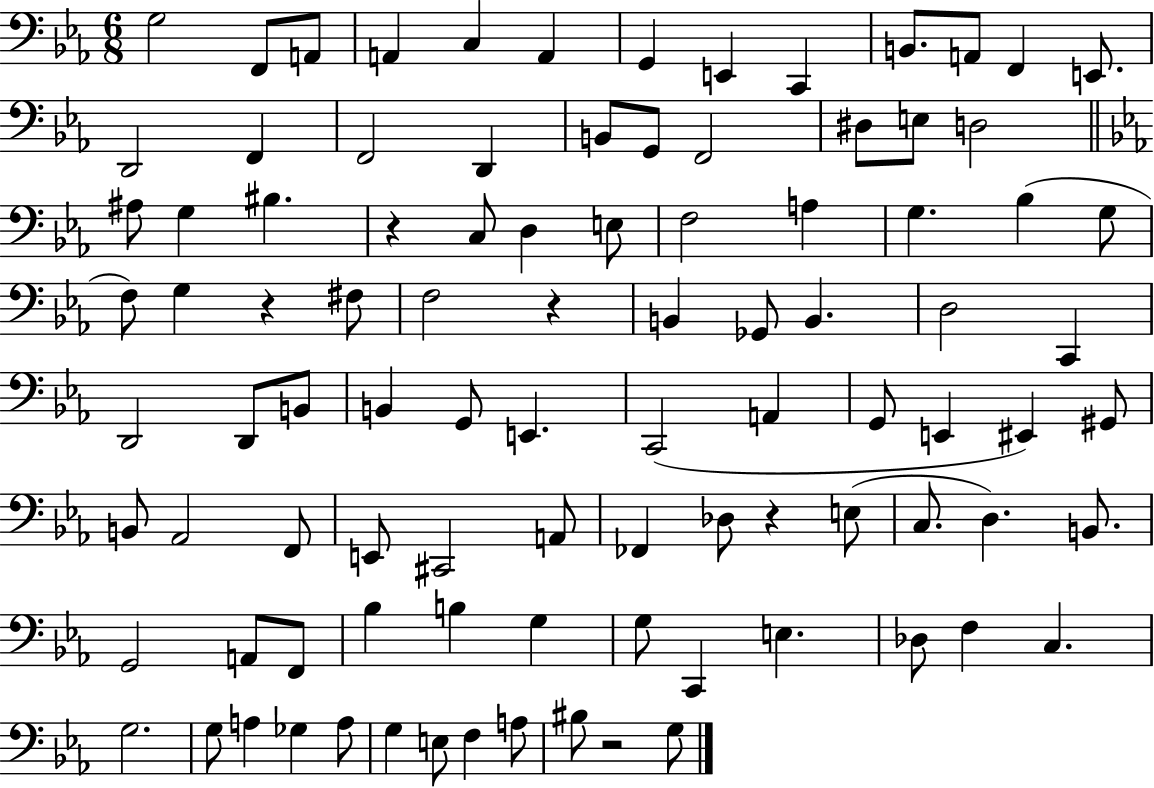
G3/h F2/e A2/e A2/q C3/q A2/q G2/q E2/q C2/q B2/e. A2/e F2/q E2/e. D2/h F2/q F2/h D2/q B2/e G2/e F2/h D#3/e E3/e D3/h A#3/e G3/q B#3/q. R/q C3/e D3/q E3/e F3/h A3/q G3/q. Bb3/q G3/e F3/e G3/q R/q F#3/e F3/h R/q B2/q Gb2/e B2/q. D3/h C2/q D2/h D2/e B2/e B2/q G2/e E2/q. C2/h A2/q G2/e E2/q E#2/q G#2/e B2/e Ab2/h F2/e E2/e C#2/h A2/e Fb2/q Db3/e R/q E3/e C3/e. D3/q. B2/e. G2/h A2/e F2/e Bb3/q B3/q G3/q G3/e C2/q E3/q. Db3/e F3/q C3/q. G3/h. G3/e A3/q Gb3/q A3/e G3/q E3/e F3/q A3/e B#3/e R/h G3/e